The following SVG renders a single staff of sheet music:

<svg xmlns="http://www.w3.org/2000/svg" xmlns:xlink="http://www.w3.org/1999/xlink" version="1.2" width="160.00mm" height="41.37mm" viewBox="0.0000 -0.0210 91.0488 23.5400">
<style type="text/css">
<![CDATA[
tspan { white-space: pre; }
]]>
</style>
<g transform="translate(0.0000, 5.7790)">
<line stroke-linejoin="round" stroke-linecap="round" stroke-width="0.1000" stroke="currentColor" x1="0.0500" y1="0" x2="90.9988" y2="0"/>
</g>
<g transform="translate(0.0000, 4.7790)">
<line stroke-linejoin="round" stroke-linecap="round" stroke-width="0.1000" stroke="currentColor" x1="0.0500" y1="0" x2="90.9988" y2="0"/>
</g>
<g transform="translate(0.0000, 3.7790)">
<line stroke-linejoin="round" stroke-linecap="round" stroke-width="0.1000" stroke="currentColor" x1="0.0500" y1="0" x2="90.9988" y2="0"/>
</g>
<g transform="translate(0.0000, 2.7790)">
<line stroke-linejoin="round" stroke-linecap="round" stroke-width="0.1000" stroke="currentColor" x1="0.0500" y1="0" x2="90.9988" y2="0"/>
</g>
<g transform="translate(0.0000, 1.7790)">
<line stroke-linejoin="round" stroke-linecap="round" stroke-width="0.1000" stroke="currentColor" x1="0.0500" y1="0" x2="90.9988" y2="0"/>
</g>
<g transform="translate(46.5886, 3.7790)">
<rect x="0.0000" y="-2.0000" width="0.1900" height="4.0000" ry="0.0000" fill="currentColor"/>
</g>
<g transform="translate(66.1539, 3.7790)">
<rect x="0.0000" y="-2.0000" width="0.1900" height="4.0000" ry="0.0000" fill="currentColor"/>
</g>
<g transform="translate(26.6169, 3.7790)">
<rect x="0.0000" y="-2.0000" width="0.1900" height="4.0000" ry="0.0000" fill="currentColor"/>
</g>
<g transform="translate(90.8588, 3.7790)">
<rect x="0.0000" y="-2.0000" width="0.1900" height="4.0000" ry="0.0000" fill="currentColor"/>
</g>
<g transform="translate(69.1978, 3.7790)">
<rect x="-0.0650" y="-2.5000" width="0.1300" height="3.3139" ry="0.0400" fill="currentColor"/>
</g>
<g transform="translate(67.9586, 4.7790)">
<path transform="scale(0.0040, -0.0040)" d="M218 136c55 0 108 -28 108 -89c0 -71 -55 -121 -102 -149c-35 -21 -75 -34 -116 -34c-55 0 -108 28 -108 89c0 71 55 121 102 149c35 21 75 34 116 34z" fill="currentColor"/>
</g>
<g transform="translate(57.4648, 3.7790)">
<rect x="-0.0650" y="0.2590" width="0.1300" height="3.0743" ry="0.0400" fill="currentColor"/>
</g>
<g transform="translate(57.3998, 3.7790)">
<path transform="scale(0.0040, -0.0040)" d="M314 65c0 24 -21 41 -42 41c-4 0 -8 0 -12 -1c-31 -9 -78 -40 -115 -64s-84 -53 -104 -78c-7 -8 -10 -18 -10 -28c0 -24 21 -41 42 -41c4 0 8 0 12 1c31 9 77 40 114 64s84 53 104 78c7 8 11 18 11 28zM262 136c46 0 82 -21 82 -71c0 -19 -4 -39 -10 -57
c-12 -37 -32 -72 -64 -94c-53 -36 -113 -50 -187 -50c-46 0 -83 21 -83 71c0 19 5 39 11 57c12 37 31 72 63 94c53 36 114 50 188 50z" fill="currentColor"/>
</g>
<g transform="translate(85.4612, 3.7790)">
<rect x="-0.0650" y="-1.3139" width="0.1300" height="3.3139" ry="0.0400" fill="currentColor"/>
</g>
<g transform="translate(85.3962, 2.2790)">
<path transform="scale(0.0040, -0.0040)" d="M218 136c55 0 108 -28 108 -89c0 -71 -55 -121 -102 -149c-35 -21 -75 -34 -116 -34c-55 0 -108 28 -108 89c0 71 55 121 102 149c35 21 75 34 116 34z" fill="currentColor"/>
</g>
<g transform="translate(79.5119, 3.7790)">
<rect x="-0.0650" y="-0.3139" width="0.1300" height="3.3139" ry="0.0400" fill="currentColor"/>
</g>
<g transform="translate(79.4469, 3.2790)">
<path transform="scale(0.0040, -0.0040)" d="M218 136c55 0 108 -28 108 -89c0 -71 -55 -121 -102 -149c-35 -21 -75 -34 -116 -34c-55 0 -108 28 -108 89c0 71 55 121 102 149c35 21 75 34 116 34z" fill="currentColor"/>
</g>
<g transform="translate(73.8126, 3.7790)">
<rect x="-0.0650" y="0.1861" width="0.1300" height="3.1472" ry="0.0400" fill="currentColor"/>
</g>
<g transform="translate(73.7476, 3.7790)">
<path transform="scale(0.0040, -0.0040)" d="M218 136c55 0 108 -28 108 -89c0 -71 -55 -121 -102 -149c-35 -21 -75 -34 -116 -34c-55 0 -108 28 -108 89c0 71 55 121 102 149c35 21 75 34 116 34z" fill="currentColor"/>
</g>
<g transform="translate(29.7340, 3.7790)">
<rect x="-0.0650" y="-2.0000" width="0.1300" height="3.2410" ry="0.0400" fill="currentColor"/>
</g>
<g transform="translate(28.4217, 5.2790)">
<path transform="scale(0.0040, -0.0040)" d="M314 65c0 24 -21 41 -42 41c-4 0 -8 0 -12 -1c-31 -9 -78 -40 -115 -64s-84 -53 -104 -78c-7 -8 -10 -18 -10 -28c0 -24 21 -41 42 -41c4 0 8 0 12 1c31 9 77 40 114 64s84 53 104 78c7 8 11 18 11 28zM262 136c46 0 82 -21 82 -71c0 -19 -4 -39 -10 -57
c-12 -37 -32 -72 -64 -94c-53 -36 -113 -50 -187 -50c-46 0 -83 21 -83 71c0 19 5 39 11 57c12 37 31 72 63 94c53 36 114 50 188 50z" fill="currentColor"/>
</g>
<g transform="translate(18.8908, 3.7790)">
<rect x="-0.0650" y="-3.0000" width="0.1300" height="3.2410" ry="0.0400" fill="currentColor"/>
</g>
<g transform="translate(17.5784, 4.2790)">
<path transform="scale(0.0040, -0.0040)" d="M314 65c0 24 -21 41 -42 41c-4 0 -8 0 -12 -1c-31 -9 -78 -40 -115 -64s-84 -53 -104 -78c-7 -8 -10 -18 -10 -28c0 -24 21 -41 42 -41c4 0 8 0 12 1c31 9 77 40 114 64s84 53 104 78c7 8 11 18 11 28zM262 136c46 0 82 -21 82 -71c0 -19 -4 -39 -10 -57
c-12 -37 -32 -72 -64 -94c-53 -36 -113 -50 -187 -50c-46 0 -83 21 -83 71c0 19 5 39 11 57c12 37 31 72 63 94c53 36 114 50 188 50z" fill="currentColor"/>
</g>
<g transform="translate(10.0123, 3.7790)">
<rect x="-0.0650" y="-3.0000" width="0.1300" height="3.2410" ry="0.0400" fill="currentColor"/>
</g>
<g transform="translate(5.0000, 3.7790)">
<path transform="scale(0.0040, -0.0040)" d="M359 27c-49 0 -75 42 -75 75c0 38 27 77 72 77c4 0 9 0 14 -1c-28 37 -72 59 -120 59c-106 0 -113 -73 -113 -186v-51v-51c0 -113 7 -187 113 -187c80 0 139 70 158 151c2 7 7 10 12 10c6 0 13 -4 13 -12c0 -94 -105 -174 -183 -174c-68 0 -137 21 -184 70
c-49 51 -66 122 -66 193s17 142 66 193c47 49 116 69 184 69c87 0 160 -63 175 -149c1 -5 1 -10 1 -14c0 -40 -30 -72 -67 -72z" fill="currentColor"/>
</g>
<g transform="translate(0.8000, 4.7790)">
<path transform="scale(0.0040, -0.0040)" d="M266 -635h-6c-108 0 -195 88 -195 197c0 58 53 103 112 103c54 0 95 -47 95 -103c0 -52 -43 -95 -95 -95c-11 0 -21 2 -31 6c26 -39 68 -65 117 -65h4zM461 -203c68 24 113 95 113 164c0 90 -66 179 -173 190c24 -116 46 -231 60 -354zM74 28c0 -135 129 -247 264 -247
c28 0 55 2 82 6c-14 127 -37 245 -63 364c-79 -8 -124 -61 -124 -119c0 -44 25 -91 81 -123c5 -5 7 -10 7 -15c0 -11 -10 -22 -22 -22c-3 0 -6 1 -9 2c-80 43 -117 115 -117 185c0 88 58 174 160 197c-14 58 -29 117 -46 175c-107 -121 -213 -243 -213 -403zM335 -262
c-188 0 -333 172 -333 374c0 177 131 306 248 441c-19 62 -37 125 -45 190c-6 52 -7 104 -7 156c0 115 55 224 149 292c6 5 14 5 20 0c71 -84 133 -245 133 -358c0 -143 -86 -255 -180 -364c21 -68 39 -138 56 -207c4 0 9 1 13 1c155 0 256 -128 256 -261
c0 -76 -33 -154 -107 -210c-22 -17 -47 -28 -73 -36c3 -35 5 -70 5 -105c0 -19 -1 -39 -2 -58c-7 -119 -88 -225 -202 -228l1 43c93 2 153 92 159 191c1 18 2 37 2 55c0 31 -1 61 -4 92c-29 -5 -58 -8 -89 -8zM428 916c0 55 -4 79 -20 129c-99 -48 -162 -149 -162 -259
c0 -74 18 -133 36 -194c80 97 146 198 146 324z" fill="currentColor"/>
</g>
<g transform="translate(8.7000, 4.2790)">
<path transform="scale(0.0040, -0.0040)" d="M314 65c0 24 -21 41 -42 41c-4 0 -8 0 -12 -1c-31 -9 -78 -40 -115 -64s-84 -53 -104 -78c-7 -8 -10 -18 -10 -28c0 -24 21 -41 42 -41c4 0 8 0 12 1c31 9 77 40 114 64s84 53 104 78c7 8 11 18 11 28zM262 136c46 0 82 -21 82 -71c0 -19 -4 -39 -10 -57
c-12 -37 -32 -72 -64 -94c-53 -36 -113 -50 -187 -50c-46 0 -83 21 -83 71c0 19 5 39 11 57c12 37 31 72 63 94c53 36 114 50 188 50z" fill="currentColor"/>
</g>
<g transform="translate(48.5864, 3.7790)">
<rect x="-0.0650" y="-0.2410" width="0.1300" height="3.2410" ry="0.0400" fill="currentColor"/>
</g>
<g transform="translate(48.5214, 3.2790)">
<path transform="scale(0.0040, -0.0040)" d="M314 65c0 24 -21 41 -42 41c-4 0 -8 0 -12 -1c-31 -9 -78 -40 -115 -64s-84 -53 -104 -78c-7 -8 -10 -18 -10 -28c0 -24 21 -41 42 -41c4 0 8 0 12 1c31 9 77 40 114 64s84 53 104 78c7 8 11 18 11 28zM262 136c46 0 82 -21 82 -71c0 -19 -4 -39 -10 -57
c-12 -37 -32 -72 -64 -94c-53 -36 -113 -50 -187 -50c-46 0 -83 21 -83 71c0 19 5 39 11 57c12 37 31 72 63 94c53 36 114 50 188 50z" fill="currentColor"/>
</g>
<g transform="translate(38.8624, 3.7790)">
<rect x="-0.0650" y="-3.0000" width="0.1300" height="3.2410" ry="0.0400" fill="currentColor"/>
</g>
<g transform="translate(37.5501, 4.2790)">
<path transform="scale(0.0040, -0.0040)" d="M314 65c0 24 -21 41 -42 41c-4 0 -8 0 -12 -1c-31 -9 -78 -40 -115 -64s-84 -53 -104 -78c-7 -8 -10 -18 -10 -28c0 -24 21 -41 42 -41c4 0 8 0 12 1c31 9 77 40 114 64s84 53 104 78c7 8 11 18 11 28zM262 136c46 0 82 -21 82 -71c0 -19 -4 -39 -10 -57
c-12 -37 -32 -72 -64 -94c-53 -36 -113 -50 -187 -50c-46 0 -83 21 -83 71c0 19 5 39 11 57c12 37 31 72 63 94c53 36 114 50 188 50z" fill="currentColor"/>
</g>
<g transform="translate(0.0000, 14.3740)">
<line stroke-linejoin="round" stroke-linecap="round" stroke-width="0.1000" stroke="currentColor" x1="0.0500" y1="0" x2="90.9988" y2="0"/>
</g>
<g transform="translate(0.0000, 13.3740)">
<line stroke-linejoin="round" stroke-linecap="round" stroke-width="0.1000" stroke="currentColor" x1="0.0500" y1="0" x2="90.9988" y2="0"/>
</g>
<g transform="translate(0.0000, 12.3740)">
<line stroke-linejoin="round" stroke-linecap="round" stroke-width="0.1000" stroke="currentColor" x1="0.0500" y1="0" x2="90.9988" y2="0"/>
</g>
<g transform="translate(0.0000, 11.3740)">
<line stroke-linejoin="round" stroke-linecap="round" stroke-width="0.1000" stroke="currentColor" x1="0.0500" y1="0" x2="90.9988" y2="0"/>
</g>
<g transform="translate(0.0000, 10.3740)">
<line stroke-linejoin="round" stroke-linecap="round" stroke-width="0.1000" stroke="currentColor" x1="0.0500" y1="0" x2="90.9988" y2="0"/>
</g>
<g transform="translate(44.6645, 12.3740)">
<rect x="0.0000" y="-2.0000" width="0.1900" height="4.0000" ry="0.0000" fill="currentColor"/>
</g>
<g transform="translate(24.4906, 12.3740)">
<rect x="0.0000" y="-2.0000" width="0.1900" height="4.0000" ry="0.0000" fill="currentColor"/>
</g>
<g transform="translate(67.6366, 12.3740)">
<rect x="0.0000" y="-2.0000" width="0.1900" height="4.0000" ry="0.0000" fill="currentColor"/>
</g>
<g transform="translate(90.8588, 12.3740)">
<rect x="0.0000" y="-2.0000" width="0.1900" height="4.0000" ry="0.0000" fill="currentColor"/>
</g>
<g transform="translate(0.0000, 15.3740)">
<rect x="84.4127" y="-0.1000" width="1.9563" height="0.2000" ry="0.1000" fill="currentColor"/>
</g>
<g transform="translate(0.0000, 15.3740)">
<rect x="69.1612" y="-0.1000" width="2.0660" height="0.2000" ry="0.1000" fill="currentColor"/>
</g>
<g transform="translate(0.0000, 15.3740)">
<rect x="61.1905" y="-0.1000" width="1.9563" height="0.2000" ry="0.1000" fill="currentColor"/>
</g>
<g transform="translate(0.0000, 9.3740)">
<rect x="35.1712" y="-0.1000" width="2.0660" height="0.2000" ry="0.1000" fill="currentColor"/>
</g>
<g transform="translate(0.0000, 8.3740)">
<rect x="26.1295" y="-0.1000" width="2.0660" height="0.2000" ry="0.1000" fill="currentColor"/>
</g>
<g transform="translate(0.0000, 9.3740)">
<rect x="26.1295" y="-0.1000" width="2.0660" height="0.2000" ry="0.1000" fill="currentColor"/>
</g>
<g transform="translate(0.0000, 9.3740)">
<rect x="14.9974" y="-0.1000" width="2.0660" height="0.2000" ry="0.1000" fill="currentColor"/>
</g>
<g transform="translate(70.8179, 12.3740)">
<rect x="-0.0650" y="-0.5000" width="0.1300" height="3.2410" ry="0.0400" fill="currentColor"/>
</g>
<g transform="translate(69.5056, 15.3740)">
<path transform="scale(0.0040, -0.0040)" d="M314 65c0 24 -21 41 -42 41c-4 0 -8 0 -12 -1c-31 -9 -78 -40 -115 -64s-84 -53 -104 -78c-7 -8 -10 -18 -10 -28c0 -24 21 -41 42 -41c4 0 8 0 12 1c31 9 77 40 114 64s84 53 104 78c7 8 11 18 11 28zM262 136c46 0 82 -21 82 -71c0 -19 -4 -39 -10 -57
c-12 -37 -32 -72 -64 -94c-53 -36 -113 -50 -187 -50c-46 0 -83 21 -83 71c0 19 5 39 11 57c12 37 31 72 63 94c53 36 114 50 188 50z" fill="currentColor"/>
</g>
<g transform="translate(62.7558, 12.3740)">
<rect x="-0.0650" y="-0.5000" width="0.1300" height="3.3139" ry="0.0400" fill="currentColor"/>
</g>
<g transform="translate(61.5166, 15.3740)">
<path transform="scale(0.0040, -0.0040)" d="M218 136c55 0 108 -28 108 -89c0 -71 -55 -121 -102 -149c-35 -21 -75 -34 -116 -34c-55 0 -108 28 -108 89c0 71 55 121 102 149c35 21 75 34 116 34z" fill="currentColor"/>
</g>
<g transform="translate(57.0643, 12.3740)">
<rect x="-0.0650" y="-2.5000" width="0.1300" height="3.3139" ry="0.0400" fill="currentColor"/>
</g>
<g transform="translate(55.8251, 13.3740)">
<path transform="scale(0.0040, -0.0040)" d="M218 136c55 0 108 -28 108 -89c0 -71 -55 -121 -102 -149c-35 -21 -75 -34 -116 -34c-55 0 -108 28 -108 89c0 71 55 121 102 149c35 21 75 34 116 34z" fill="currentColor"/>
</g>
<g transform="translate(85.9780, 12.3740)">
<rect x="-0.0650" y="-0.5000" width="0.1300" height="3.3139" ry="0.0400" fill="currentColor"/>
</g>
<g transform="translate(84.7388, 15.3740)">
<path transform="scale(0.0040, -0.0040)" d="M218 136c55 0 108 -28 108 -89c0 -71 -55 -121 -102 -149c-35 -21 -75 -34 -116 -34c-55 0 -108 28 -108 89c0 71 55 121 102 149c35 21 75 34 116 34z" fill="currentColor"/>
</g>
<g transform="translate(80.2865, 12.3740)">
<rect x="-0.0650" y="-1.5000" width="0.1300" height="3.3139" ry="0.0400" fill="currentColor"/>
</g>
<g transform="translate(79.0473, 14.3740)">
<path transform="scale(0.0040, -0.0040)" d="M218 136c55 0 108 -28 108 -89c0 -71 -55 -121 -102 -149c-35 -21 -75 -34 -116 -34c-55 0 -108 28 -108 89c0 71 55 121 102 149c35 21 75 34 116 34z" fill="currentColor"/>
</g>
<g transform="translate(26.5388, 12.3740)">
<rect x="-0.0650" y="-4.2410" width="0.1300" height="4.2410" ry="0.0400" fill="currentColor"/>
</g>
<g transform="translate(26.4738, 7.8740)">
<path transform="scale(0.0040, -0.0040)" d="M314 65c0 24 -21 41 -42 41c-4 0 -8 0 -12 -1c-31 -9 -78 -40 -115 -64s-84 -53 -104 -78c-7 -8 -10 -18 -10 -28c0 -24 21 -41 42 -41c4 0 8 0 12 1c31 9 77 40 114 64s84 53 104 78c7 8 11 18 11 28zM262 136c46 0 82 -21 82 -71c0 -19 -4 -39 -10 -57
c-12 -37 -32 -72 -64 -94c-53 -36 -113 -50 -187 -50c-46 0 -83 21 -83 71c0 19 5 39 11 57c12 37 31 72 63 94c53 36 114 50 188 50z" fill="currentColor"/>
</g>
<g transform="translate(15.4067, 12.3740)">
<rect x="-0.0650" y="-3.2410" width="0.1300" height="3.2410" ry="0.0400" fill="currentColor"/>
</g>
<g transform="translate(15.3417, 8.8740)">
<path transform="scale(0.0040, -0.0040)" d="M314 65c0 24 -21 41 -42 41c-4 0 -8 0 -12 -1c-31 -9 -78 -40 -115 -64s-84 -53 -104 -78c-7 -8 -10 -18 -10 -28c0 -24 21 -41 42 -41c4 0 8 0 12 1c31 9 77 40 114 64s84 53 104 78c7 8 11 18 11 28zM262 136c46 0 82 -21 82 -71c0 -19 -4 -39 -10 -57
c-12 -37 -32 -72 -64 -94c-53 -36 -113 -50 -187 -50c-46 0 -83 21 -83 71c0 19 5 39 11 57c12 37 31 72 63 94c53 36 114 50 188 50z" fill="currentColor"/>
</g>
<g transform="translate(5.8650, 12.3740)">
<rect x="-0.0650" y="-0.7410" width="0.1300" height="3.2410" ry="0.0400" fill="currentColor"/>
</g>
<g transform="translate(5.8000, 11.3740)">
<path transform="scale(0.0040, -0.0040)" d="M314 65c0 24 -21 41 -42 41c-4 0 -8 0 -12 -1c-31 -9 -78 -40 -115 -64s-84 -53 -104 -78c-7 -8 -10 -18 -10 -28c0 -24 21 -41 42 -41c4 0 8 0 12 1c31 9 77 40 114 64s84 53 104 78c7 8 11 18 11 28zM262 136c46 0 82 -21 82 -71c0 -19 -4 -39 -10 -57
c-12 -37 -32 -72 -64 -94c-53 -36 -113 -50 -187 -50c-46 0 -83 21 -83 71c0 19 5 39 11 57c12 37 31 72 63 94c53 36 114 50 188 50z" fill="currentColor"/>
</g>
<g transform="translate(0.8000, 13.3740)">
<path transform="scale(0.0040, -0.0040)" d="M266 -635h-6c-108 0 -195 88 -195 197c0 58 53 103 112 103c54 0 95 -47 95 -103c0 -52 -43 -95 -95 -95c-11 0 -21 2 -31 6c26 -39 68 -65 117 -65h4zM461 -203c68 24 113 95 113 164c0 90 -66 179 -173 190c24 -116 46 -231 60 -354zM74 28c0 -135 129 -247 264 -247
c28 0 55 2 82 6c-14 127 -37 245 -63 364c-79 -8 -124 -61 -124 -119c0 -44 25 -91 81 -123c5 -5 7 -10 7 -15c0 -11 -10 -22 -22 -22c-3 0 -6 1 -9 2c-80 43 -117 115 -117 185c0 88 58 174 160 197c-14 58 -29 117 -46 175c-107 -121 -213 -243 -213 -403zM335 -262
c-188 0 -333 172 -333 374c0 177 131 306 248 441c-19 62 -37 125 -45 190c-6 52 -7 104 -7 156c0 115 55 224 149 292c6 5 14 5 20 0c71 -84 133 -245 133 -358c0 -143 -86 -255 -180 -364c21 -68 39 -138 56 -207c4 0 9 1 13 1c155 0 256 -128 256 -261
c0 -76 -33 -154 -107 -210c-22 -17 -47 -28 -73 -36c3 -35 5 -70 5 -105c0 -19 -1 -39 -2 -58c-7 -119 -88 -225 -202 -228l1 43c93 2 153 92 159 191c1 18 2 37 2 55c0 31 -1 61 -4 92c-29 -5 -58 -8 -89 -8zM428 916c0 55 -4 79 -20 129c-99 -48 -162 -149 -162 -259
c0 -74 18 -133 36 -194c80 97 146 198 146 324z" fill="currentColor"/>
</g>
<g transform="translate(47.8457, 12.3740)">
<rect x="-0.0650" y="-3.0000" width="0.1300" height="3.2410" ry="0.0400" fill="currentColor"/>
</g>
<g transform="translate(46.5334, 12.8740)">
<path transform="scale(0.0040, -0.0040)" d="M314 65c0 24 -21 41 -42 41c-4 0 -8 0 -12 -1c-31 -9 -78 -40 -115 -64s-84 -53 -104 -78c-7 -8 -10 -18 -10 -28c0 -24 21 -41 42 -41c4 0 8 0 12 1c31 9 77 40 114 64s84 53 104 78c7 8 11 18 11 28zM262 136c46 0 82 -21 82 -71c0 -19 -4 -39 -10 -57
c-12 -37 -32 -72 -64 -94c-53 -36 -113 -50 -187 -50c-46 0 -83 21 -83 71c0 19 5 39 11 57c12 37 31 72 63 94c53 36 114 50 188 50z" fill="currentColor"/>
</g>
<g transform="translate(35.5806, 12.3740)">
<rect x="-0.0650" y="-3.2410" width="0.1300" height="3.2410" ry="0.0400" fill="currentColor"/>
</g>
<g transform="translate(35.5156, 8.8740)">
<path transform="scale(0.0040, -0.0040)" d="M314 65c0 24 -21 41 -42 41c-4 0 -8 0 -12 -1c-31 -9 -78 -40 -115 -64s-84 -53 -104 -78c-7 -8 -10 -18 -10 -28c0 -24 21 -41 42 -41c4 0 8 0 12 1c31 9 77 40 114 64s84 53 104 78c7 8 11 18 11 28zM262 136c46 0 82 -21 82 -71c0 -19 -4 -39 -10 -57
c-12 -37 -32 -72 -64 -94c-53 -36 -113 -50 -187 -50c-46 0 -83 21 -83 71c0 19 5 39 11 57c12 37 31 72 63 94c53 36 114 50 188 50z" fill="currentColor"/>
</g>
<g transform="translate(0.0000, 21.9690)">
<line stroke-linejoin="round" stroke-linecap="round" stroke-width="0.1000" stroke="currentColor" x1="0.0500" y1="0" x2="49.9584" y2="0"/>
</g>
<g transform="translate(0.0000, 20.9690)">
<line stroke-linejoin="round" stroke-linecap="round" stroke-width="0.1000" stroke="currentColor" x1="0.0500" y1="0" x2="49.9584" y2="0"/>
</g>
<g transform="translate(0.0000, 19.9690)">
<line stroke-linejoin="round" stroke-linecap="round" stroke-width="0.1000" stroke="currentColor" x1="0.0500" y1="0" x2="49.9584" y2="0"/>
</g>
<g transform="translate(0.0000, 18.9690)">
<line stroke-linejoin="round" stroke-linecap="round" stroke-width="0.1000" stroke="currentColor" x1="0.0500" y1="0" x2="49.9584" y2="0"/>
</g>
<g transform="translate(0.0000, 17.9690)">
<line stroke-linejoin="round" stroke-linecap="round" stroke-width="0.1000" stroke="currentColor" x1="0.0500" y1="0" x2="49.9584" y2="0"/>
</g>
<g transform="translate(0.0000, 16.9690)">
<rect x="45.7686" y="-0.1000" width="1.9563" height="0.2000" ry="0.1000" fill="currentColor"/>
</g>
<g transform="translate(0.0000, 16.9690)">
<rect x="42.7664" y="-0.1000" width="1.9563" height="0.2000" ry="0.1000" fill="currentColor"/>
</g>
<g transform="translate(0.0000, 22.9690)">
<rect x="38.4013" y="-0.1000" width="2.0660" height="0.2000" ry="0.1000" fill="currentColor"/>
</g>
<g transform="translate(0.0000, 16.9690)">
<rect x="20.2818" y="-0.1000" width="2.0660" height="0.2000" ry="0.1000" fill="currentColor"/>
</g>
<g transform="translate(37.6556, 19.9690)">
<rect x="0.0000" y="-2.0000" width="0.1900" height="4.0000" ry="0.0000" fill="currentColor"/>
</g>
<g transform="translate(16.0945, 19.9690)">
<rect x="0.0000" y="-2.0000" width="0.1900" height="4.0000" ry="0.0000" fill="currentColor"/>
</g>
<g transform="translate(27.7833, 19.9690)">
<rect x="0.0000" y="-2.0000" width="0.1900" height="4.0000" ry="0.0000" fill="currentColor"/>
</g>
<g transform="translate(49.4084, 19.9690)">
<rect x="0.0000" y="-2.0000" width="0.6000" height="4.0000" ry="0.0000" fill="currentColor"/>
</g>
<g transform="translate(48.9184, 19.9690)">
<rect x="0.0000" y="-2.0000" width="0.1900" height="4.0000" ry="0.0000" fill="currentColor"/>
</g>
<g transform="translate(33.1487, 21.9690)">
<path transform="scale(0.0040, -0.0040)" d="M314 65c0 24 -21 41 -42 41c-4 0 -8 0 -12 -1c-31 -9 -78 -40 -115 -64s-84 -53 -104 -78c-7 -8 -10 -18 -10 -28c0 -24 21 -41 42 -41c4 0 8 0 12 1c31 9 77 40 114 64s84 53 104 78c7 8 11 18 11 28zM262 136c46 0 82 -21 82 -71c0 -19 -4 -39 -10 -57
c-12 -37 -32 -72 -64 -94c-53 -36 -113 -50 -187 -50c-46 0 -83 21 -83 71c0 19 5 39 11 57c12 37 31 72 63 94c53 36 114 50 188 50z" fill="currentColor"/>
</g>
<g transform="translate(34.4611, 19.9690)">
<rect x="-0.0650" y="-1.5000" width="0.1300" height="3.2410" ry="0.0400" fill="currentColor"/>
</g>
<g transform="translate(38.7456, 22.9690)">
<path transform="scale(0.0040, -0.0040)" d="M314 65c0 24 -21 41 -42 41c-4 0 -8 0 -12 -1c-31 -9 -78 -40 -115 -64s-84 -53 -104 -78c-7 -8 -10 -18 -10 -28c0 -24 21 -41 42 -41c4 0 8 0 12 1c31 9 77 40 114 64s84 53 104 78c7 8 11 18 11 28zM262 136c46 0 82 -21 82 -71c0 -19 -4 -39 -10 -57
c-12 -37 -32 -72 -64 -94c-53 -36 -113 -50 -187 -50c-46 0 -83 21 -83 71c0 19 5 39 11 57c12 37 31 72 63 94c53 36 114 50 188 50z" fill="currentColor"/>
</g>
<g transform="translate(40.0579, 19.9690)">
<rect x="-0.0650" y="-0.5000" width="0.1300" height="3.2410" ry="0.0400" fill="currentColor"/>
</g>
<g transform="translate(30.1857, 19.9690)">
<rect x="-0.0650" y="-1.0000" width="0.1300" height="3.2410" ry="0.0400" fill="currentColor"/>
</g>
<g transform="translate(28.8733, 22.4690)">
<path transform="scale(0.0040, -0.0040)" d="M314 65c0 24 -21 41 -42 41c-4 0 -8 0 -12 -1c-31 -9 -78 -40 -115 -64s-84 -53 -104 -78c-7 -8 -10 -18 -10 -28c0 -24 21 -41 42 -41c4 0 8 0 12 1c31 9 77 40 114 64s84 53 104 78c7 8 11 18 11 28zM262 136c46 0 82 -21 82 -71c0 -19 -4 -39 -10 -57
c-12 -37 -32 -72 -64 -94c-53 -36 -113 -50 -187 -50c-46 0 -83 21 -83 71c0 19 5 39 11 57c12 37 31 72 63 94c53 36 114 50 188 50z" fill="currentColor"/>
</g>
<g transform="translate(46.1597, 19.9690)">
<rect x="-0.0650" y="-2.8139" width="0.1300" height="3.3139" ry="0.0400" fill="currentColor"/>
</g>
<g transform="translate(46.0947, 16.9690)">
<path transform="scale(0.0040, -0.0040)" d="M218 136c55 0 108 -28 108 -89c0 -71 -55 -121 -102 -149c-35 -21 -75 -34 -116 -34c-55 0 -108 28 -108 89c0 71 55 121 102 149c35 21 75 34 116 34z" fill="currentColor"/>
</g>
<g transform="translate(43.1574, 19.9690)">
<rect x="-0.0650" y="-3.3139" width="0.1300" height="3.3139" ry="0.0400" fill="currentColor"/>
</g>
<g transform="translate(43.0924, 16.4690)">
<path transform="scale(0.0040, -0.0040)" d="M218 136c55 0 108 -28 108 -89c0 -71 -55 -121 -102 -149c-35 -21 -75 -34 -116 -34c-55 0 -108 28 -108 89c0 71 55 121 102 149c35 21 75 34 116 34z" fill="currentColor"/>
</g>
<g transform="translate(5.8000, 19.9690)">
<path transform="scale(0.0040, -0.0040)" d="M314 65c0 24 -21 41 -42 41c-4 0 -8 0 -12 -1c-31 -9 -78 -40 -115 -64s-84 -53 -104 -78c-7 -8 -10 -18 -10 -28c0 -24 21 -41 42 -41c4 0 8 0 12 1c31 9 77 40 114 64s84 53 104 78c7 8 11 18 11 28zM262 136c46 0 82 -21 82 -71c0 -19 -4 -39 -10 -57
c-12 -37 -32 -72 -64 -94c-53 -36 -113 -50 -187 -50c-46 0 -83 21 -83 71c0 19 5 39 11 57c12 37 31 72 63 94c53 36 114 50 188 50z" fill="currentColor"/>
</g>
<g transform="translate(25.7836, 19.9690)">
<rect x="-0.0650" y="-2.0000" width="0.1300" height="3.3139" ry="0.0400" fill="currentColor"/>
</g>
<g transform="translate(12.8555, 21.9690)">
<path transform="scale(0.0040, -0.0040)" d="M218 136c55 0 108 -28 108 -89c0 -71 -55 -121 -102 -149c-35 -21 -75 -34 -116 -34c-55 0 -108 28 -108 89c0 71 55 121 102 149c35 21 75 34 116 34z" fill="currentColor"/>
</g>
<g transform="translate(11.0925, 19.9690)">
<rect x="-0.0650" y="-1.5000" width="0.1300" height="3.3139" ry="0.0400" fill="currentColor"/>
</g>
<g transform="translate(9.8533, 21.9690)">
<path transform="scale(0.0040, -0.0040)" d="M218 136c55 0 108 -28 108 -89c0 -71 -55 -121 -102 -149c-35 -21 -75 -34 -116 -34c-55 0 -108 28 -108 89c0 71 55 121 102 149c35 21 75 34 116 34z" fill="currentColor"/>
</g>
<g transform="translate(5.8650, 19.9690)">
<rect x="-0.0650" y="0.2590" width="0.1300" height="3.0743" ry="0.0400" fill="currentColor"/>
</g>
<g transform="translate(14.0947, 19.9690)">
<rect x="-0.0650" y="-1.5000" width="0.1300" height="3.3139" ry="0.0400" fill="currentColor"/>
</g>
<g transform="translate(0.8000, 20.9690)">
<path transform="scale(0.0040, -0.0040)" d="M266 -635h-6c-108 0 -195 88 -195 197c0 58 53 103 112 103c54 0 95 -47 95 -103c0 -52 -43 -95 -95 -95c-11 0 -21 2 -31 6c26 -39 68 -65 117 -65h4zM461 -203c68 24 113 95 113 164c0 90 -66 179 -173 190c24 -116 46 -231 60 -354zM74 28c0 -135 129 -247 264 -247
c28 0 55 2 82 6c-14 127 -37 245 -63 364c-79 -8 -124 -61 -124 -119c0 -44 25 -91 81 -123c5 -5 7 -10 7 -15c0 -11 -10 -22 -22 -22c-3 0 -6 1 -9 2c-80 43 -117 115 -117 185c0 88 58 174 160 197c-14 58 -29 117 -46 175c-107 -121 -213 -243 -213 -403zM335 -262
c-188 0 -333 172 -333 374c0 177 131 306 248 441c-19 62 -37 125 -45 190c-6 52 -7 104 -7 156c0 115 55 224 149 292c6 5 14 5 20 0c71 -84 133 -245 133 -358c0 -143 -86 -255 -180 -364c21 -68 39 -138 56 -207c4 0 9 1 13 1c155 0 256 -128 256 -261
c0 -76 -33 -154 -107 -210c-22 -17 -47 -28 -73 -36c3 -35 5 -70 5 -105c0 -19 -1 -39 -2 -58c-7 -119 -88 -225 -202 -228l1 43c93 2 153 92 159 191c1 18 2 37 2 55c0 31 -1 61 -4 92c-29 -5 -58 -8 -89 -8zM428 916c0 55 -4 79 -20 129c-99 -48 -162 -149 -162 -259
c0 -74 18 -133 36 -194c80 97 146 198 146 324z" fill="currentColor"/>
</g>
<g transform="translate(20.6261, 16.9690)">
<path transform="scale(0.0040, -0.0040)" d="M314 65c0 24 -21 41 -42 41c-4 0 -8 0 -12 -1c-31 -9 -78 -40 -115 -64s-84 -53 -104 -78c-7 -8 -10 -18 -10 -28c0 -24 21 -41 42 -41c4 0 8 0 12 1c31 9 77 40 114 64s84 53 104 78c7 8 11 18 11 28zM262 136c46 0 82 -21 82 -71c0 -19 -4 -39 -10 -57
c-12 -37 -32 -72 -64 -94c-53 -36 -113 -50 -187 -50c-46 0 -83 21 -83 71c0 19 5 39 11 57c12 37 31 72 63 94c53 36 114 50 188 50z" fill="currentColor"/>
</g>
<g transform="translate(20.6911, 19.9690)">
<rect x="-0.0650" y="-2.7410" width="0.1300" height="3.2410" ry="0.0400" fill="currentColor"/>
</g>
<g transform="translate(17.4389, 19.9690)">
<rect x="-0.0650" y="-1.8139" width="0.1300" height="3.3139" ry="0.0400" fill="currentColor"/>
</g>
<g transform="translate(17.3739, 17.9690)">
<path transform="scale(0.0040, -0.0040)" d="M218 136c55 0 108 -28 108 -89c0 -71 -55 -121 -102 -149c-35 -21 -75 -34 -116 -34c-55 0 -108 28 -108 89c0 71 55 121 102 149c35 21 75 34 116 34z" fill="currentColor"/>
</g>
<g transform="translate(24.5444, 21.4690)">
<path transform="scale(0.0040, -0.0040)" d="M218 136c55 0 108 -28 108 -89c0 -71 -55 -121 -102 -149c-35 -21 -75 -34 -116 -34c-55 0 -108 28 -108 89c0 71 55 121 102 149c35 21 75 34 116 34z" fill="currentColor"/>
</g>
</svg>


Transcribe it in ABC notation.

X:1
T:
M:C
L:1/8
K:C
A4 A4 | F4 A4 | c4 B4 | G2 B2 c2 e2 |
d4 b4 | d'4 b4 | A4 G2 C2 | C4 E2 C2 |
B4 E2 E2 | f2 a4 F2 | D4 E4 | C4 b2 a2 |]